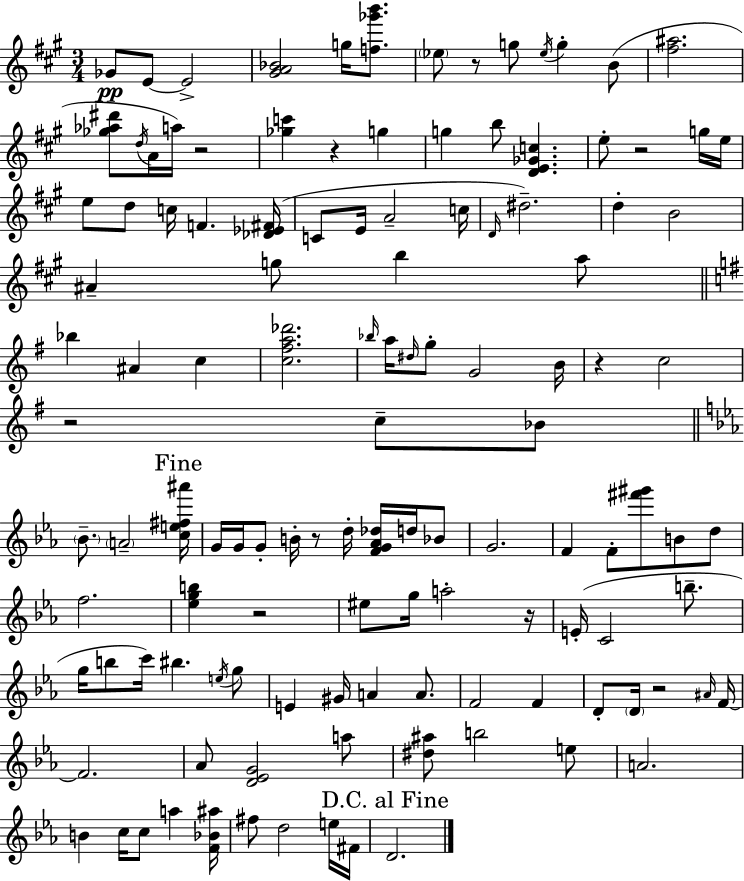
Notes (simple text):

Gb4/e E4/e E4/h [G#4,A4,Bb4]/h G5/s [F5,Gb6,B6]/e. Eb5/e R/e G5/e {Eb5/s} G5/q B4/e [F#5,A#5]/h. [Gb5,Ab5,D#6]/e {D5/s} A4/s A5/s R/h [Gb5,C6]/q R/q G5/q G5/q B5/e [D4,E4,Gb4,C5]/q. E5/e R/h G5/s E5/s E5/e D5/e C5/s F4/q. [Db4,Eb4,F#4]/s C4/e E4/s A4/h C5/s {D4/s} D#5/h. D5/q B4/h A#4/q G5/e B5/q A5/e Bb5/q A#4/q C5/q [C5,F#5,A5,Db6]/h. {Bb5/s} A5/s {D#5/s} G5/e G4/h B4/s R/q C5/h R/h C5/e Bb4/e Bb4/e. A4/h [C5,E5,F#5,A#6]/s G4/s G4/s G4/e B4/s R/e D5/s [F4,G4,Ab4,Db5]/s D5/s Bb4/e G4/h. F4/q F4/e [F#6,G#6]/e B4/e D5/e F5/h. [Eb5,G5,B5]/q R/h E#5/e G5/s A5/h R/s E4/s C4/h B5/e. G5/s B5/e C6/s B#5/q. {E5/s} G5/e E4/q G#4/s A4/q A4/e. F4/h F4/q D4/e D4/s R/h {A#4/s} F4/s F4/h. Ab4/e [D4,Eb4,G4]/h A5/e [D#5,A#5]/e B5/h E5/e A4/h. B4/q C5/s C5/e A5/q [F4,Bb4,A#5]/s F#5/e D5/h E5/s F#4/s D4/h.